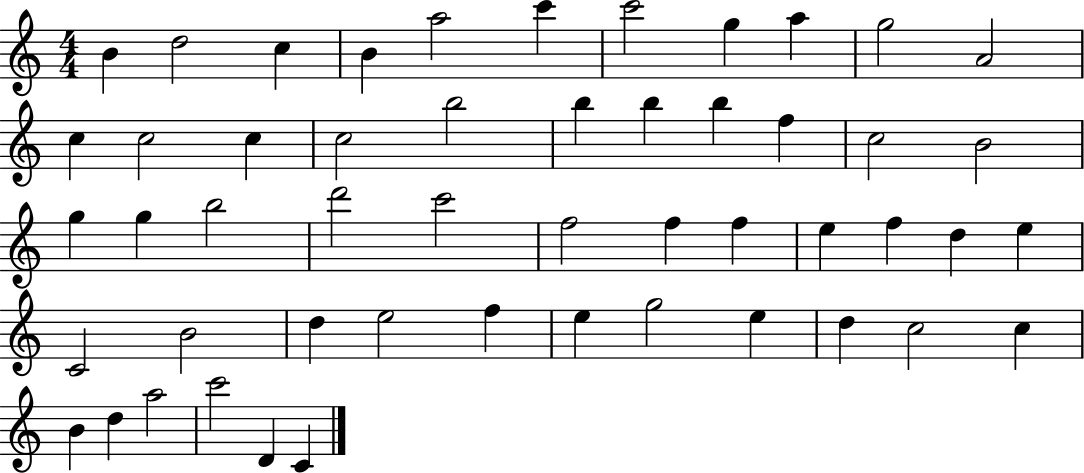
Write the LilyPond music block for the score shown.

{
  \clef treble
  \numericTimeSignature
  \time 4/4
  \key c \major
  b'4 d''2 c''4 | b'4 a''2 c'''4 | c'''2 g''4 a''4 | g''2 a'2 | \break c''4 c''2 c''4 | c''2 b''2 | b''4 b''4 b''4 f''4 | c''2 b'2 | \break g''4 g''4 b''2 | d'''2 c'''2 | f''2 f''4 f''4 | e''4 f''4 d''4 e''4 | \break c'2 b'2 | d''4 e''2 f''4 | e''4 g''2 e''4 | d''4 c''2 c''4 | \break b'4 d''4 a''2 | c'''2 d'4 c'4 | \bar "|."
}